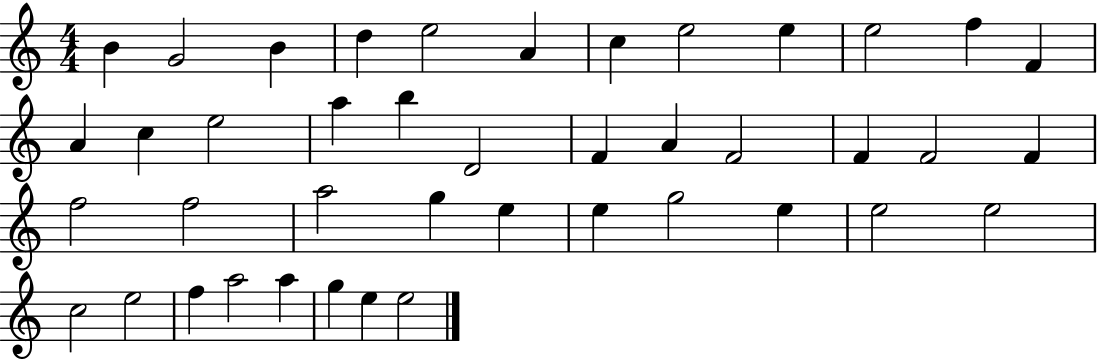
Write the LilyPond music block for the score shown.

{
  \clef treble
  \numericTimeSignature
  \time 4/4
  \key c \major
  b'4 g'2 b'4 | d''4 e''2 a'4 | c''4 e''2 e''4 | e''2 f''4 f'4 | \break a'4 c''4 e''2 | a''4 b''4 d'2 | f'4 a'4 f'2 | f'4 f'2 f'4 | \break f''2 f''2 | a''2 g''4 e''4 | e''4 g''2 e''4 | e''2 e''2 | \break c''2 e''2 | f''4 a''2 a''4 | g''4 e''4 e''2 | \bar "|."
}